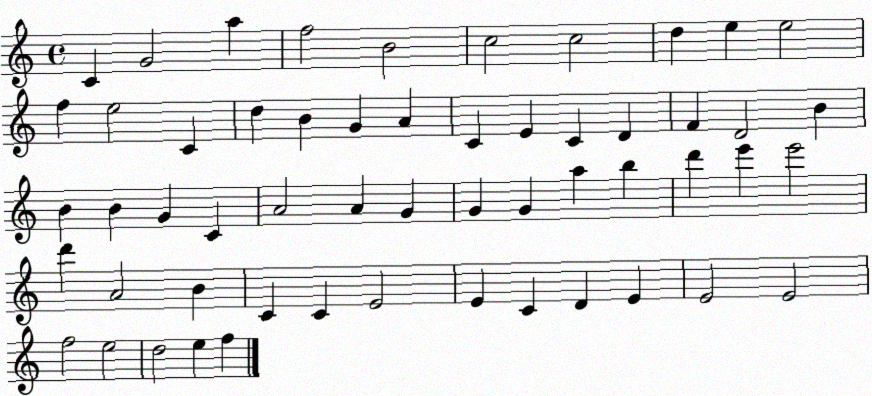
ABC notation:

X:1
T:
M:C
L:1/8
K:C
C2 G4 a2 | f4 B4 | c4 c4 | d2 e2 e4 |
f2 e4 C2 | d2 B2 G2 A2 | C2 E2 C2 D2 | F2 D4 B2 |
B2 B2 G2 C2 | A4 A2 G2 | G2 G2 a2 b2 | d'2 e'2 e'4 |
d'2 A4 B2 | C2 C2 E4 | E2 C2 D2 E2 | E4 E4 |
f4 e4 | d4 e2 f2 |]